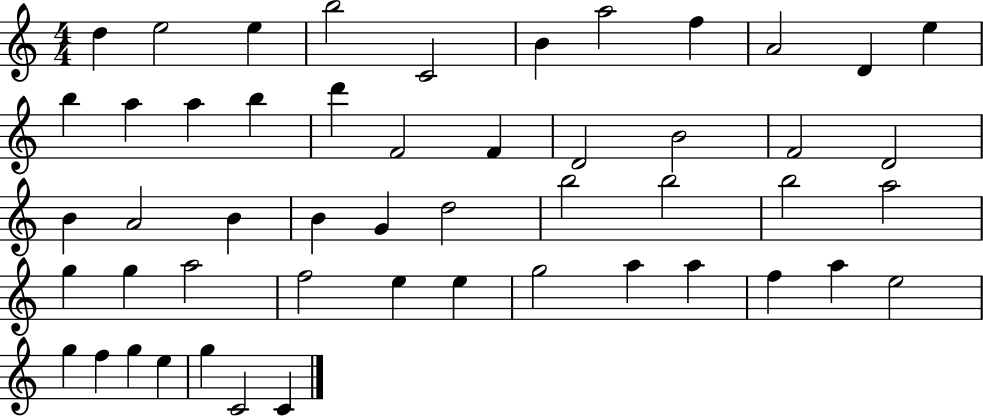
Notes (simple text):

D5/q E5/h E5/q B5/h C4/h B4/q A5/h F5/q A4/h D4/q E5/q B5/q A5/q A5/q B5/q D6/q F4/h F4/q D4/h B4/h F4/h D4/h B4/q A4/h B4/q B4/q G4/q D5/h B5/h B5/h B5/h A5/h G5/q G5/q A5/h F5/h E5/q E5/q G5/h A5/q A5/q F5/q A5/q E5/h G5/q F5/q G5/q E5/q G5/q C4/h C4/q